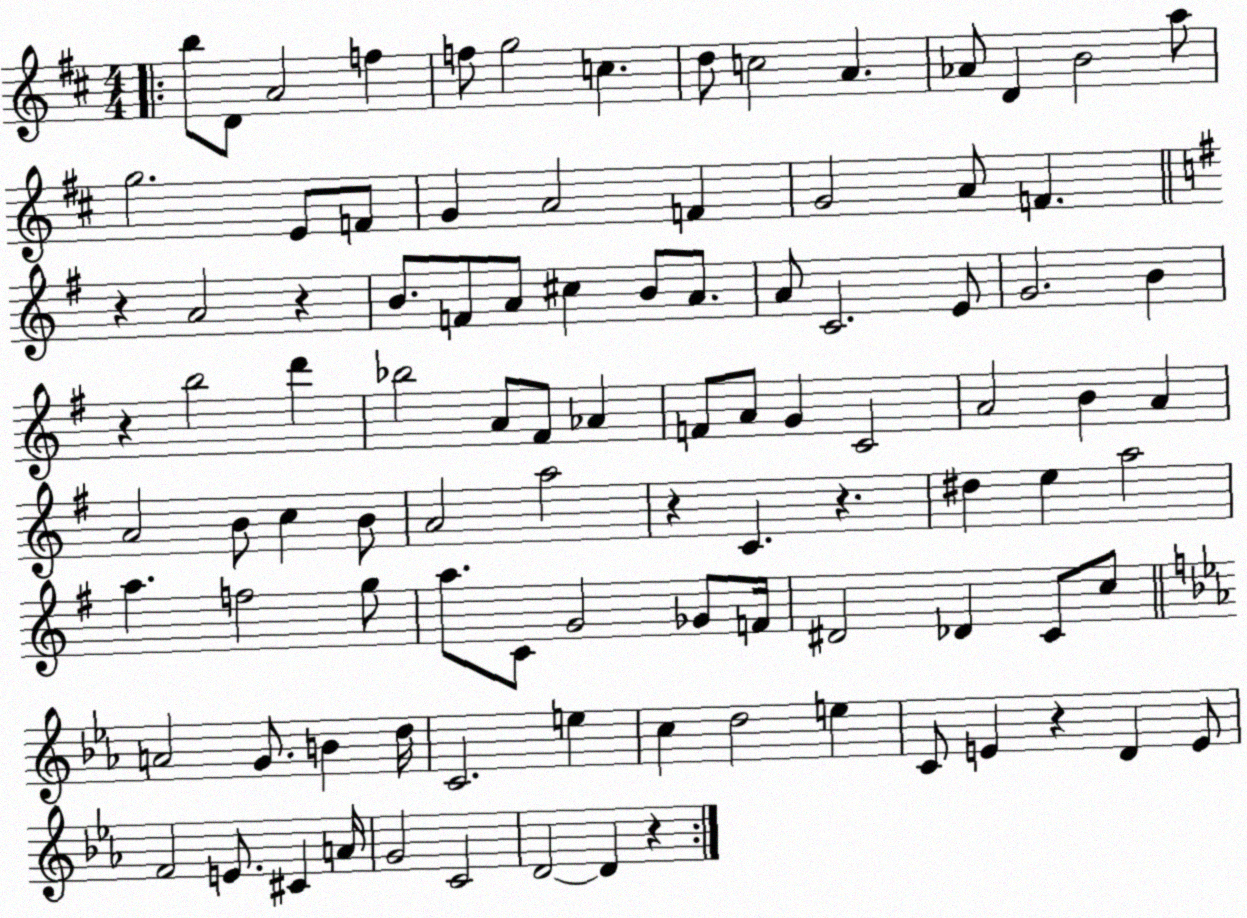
X:1
T:
M:4/4
L:1/8
K:D
|: b D A4 =f2 | =f g4 =c3 | d =c4 A3 | _A D2 B4 =a |
g6 E =F | G2 A4 =F2 | G4 A =F3 ||
K:Em
z2 A4 z2 | B3/2 =F A ^c2 B A3/2 | A C6 E | G6 B2 |
z2 b4 d'2 | _b4 A F _A2 | =F A G2 C4 | A4 B2 A2 |
A4 B c2 B | A4 a4 | z2 C3 z3 | ^d2 e2 a4 |
a3 =f4 g | a3/2 C G4 _G =F/2 | ^D4 _D2 C c ||
K:Cm
=A4 G3/2 =B2 d/2 | C6 =e2 | c2 d4 =e2 | C =E2 z2 D2 =E |
F4 =E3/2 ^C2 =A/2 | G4 C4 | D4- D2 z2 :|